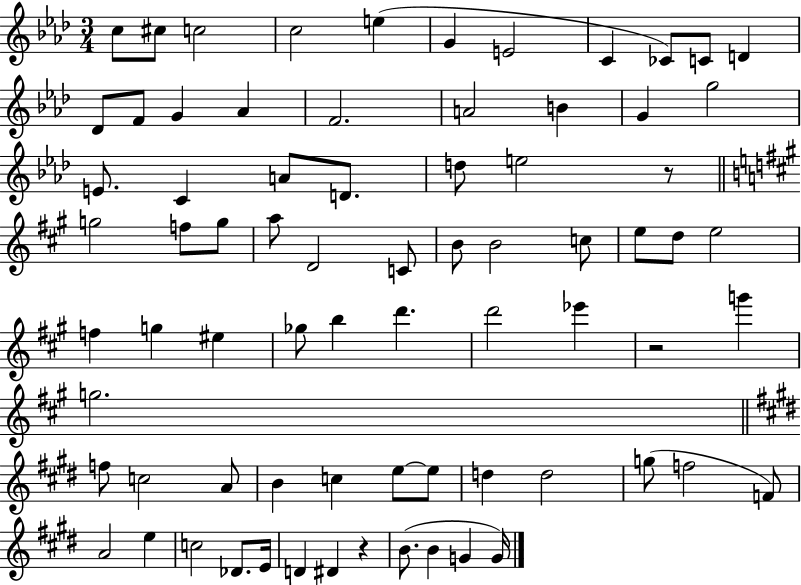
C5/e C#5/e C5/h C5/h E5/q G4/q E4/h C4/q Cb4/e C4/e D4/q Db4/e F4/e G4/q Ab4/q F4/h. A4/h B4/q G4/q G5/h E4/e. C4/q A4/e D4/e. D5/e E5/h R/e G5/h F5/e G5/e A5/e D4/h C4/e B4/e B4/h C5/e E5/e D5/e E5/h F5/q G5/q E#5/q Gb5/e B5/q D6/q. D6/h Eb6/q R/h G6/q G5/h. F5/e C5/h A4/e B4/q C5/q E5/e E5/e D5/q D5/h G5/e F5/h F4/e A4/h E5/q C5/h Db4/e. E4/s D4/q D#4/q R/q B4/e. B4/q G4/q G4/s